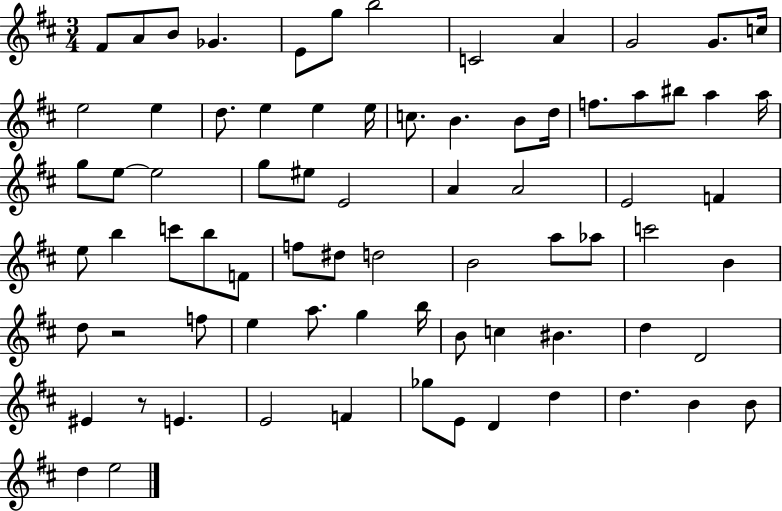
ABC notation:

X:1
T:
M:3/4
L:1/8
K:D
F A B _G3 | E g b4 | =C4 A2 | G4 G3/2 =c/2 |
e4 e2 | d3/2 e2 e2 e/2 | =c3/2 B3 B d/2 | =f3/2 a ^b a2 a/2 |
g e- e4 | g ^e =E4 | A2 A4 | E4 =F2 |
e b2 =c' b =F | =f ^d =d4 | B4 a _a | =c'4 B2 |
d z4 =f | e2 a3/2 g2 b/2 | B =c2 ^B3 | d2 D4 |
^E2 z =E3 | E4 =F2 | _g E D2 d2 | d3 B2 B |
d2 e4 |]